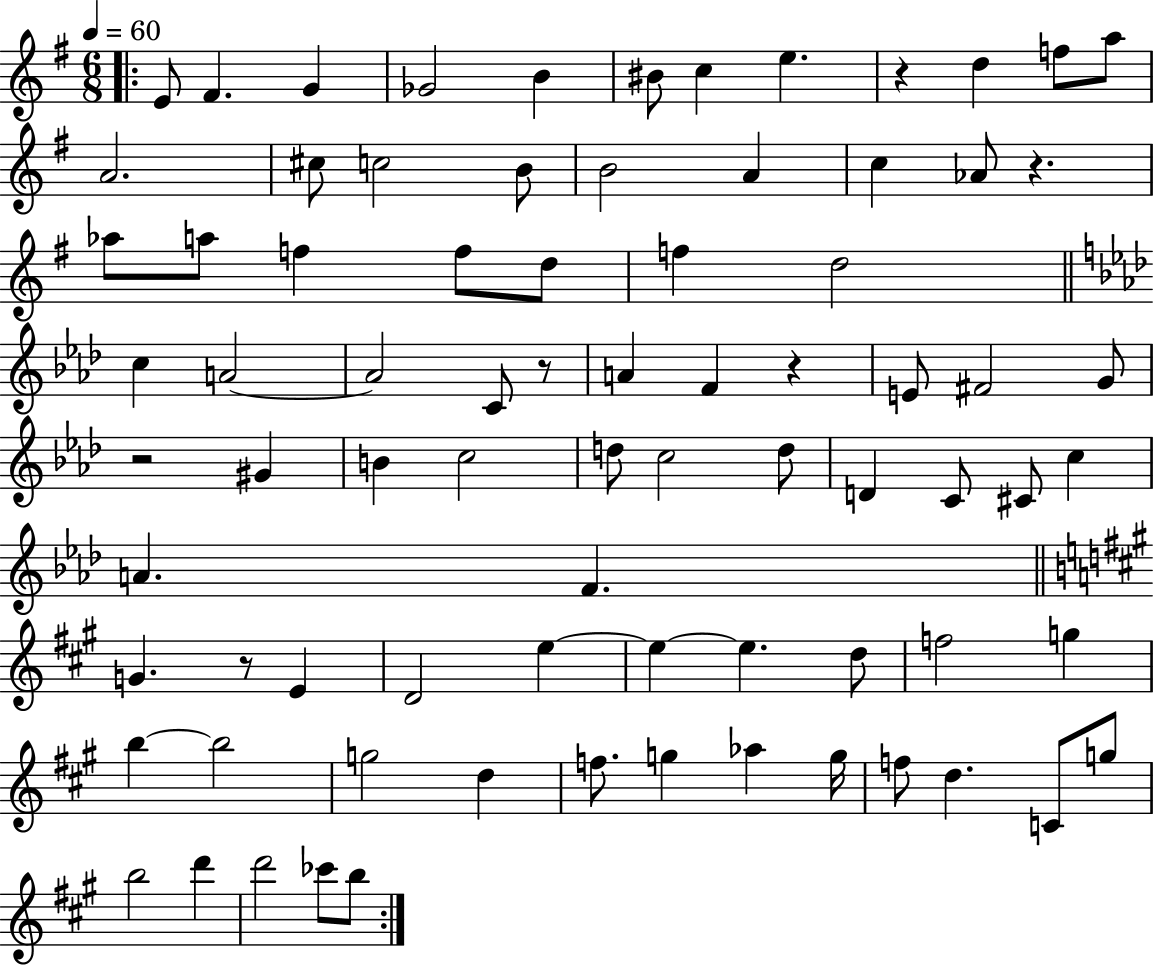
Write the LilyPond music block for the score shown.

{
  \clef treble
  \numericTimeSignature
  \time 6/8
  \key g \major
  \tempo 4 = 60
  \repeat volta 2 { \bar ".|:" e'8 fis'4. g'4 | ges'2 b'4 | bis'8 c''4 e''4. | r4 d''4 f''8 a''8 | \break a'2. | cis''8 c''2 b'8 | b'2 a'4 | c''4 aes'8 r4. | \break aes''8 a''8 f''4 f''8 d''8 | f''4 d''2 | \bar "||" \break \key aes \major c''4 a'2~ | a'2 c'8 r8 | a'4 f'4 r4 | e'8 fis'2 g'8 | \break r2 gis'4 | b'4 c''2 | d''8 c''2 d''8 | d'4 c'8 cis'8 c''4 | \break a'4. f'4. | \bar "||" \break \key a \major g'4. r8 e'4 | d'2 e''4~ | e''4~ e''4. d''8 | f''2 g''4 | \break b''4~ b''2 | g''2 d''4 | f''8. g''4 aes''4 g''16 | f''8 d''4. c'8 g''8 | \break b''2 d'''4 | d'''2 ces'''8 b''8 | }
}